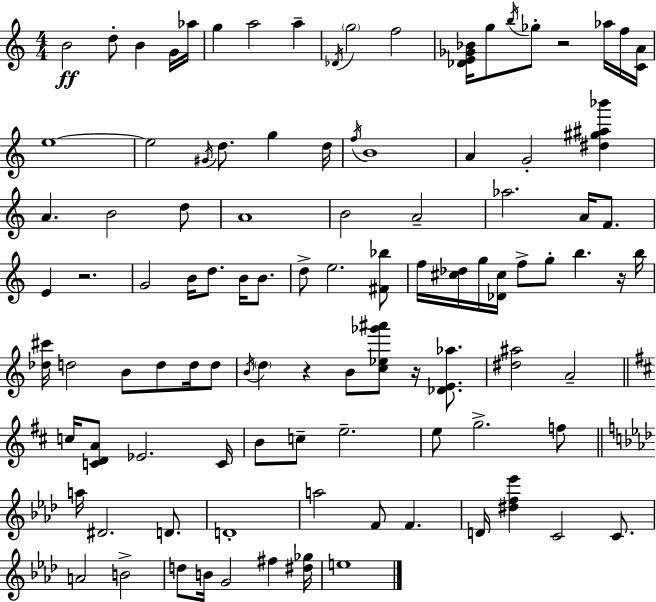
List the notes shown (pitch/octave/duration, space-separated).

B4/h D5/e B4/q G4/s Ab5/s G5/q A5/h A5/q {Db4/s} G5/h F5/h [Db4,E4,Gb4,Bb4]/s G5/e {B5/s} Gb5/e R/h Ab5/s F5/s [C4,A4]/s E5/w E5/h {G#4/s} D5/e. G5/q D5/s {F5/s} B4/w A4/q G4/h [D#5,G#5,A#5,Bb6]/q A4/q. B4/h D5/e A4/w B4/h A4/h Ab5/h. A4/s F4/e. E4/q R/h. G4/h B4/s D5/e. B4/s B4/e. D5/e E5/h. [F#4,Bb5]/e F5/s [C#5,Db5]/s G5/s [Db4,C#5]/s F5/e G5/e B5/q. R/s B5/s [Db5,C#6]/s D5/h B4/e D5/e D5/s D5/e {B4/s} D5/q R/q B4/e [C5,Eb5,Gb6,A#6]/e R/s [Db4,E4,Ab5]/e. [D#5,A#5]/h A4/h C5/s [C4,D4,A4]/e Eb4/h. C4/s B4/e C5/e E5/h. E5/e G5/h. F5/e A5/s D#4/h. D4/e. D4/w A5/h F4/e F4/q. D4/s [D#5,F5,Eb6]/q C4/h C4/e. A4/h B4/h D5/e B4/s G4/h F#5/q [D#5,Gb5]/s E5/w